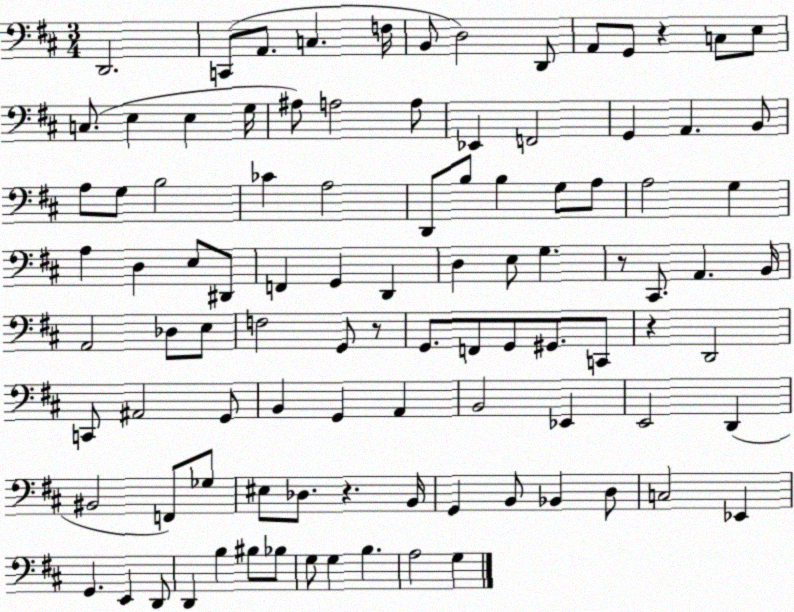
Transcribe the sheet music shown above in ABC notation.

X:1
T:
M:3/4
L:1/8
K:D clef=bass
D,,6 | (=C,, A,,3/2 =C,3 =F,/2 | B,, D,4) D,, | A,, G,, z2 =C, E, |
(=C,3/2 E,2 E,2 G,/2 | ^A,) =A,4 =A, | _E,,2 =F,,4 | G,,2 A,,3 B,, |
A, G, B,4 | _C2 A,4 | D,, B, B,2 G, A, | A,4 G,2 |
A,2 D,2 E, ^D,, | =F,,2 G,,2 D,,2 | D,2 E, G,3 | z C,,3/2 A,,3 B,,/2 |
A,,4 _D, E, | =F,4 G,, z | G,,3/2 =F,, G,, ^G,,3/2 =C,, | z2 D,,4 |
=C,, ^A,,4 G,, | B,,2 G,,2 A,,2 | B,,4 _E,,2 | E,,4 (D,,2 |
^B,,4 =F,,) _G, | ^E, _D,3/2 z3 B,,/2 | G,,2 B,, _B,,2 D, | =C,4 _E,,2 |
G,,3 E,,2 D,, | D,,2 B,2 ^B, _B, | G, G,2 B,3 | A,4 G,2 |]